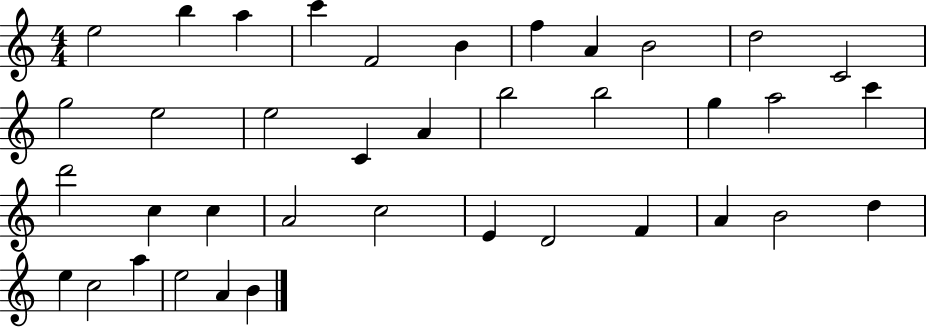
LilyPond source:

{
  \clef treble
  \numericTimeSignature
  \time 4/4
  \key c \major
  e''2 b''4 a''4 | c'''4 f'2 b'4 | f''4 a'4 b'2 | d''2 c'2 | \break g''2 e''2 | e''2 c'4 a'4 | b''2 b''2 | g''4 a''2 c'''4 | \break d'''2 c''4 c''4 | a'2 c''2 | e'4 d'2 f'4 | a'4 b'2 d''4 | \break e''4 c''2 a''4 | e''2 a'4 b'4 | \bar "|."
}